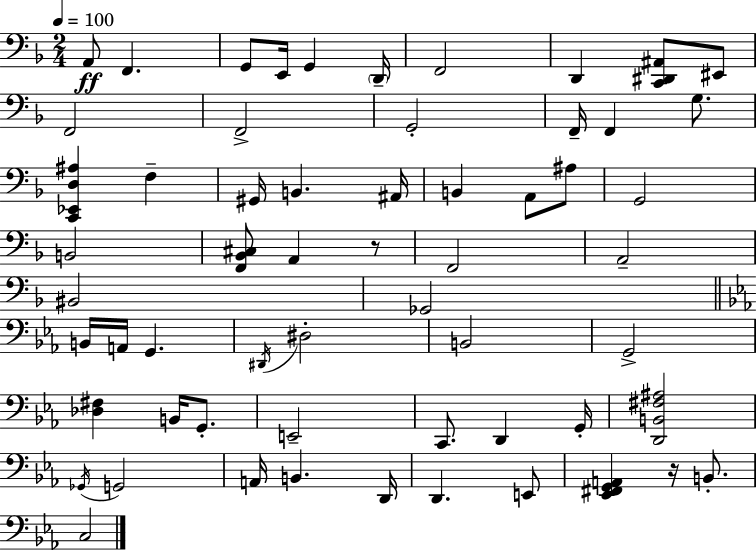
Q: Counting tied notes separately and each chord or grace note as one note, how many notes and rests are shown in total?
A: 59